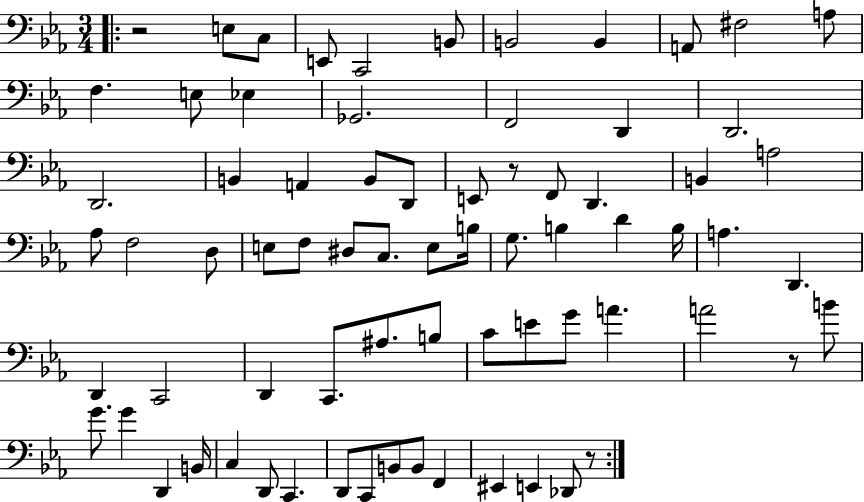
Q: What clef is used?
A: bass